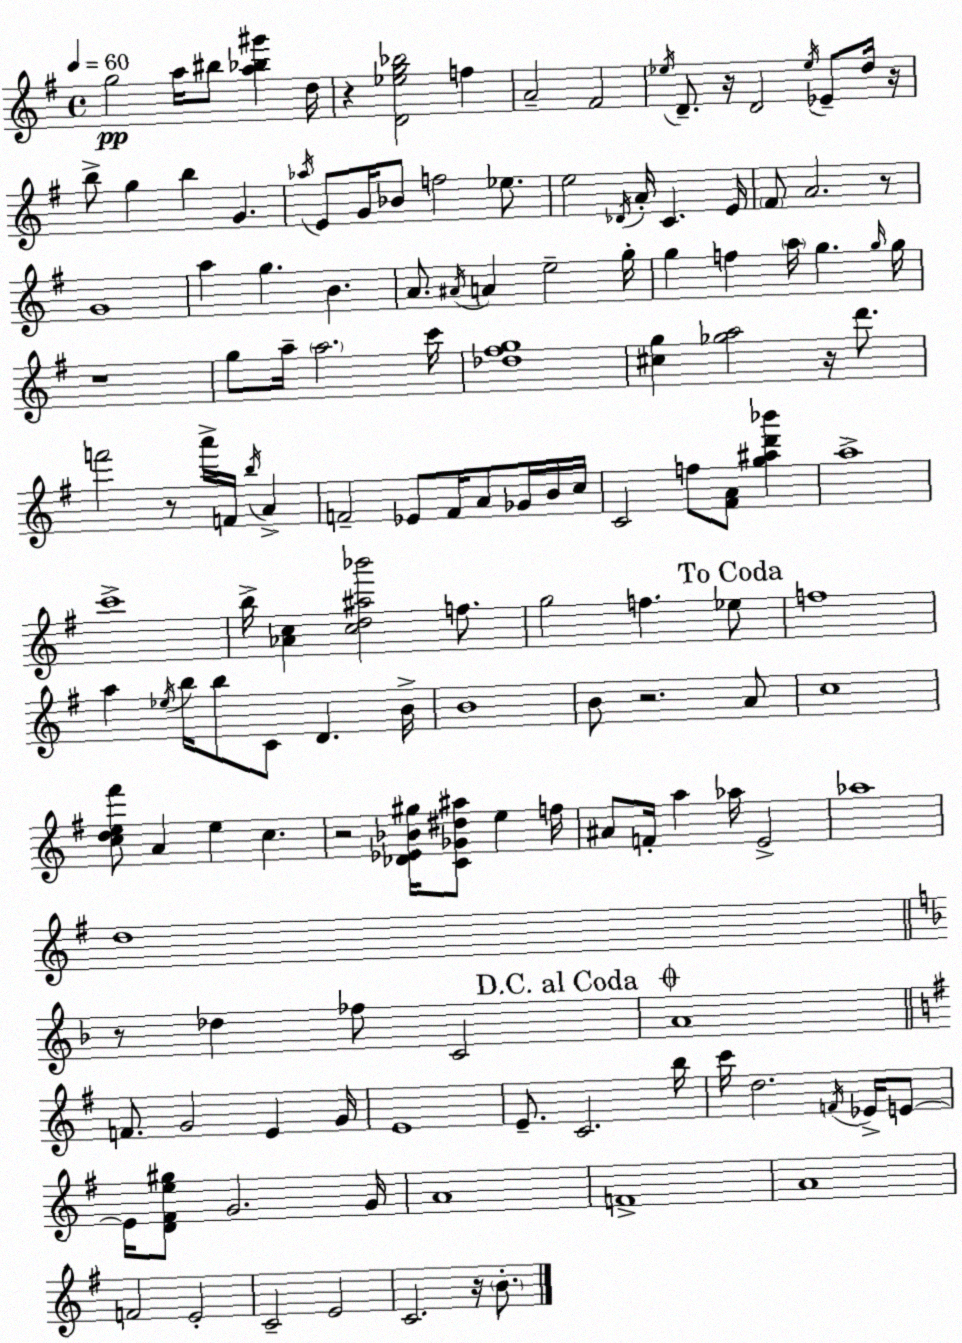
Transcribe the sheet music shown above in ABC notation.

X:1
T:
M:C
L:1/8
Q:1/4=60
K:G
!pp!g4 a/2 ^b [a_b^g']2 d/2 | z2 [D_eg_b]4 =f2 | !tenuto!A4 F4 | {/_e/2} !tenuto!D3/2 z/2 D4 {/_e/2} !tenuto!_E d/2 z/2 |
!accent!b g2 b2 G3 | {/_a/2} E G/2 _B =f4 _e3/2 | e4 {/_D/2} .A/2 C3 E/2 | F A6 z |
G8 | a2 g3 B3 | A3/2 {/^A/2} =A2 !tenuto!e4 .g/2 | g2 =f2 a/2 g3 {g/2} g/2 |
z8 | g !tenuto!a/2 a6 c'/2 | [_dfg]8 | [^cg]2 [_ga]4 z/2 d'3/2 |
=f'4 z !accent!a'/2 =F/2 {/b/2} !accent!A2 | !tenuto!=F4 _E =F/2 A _G/2 B/2 c/2 | C4 =f [^FA] [g^ad'_b']2 | !accent!a8 |
!accent!c'8 | !accent!b/2 [_Ac]2 [cd^a_b']4 =f3/2 | g4 =f3 _e "^To Coda"| =f8 |
a2 {/_e/2} b/2 b C D3 !accent!B/2 | B8 | B z6 A | c8 |
[cdef'] A2 e2 c3 | z4 [_D_E_B^g]/2 [C_G^d^a] =e2 =f/2 | ^A .=F/2 =a2 _a/2 !accent!E4 | _a8 |
d8 ||
K:F
z _d2 _f C4 "^D.C. al Coda"| !coda!A8 ||
K:Em
=F3/2 G4 E2 G/2 | E8 | !tenuto!E3/2 C6 b/2 | c'/2 d6 {/=F/2} !accent!_E/2 =E- |
E/2 [DFe^g] =G6 =G/2 | A8 | !accent!=F8 | A8 |
=F4 .E4 | !tenuto!C4 E4 | C6 z/2 .B3/2 |]